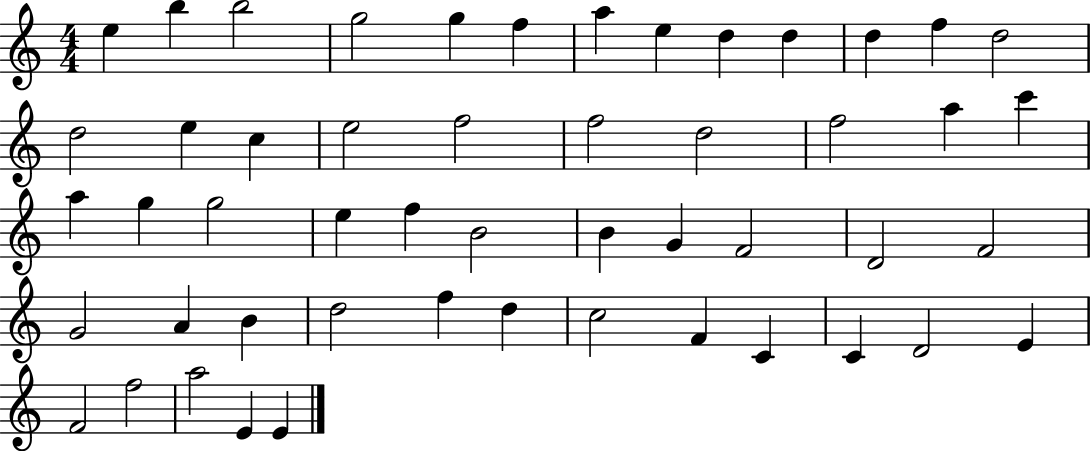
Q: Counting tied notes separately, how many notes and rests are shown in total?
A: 51